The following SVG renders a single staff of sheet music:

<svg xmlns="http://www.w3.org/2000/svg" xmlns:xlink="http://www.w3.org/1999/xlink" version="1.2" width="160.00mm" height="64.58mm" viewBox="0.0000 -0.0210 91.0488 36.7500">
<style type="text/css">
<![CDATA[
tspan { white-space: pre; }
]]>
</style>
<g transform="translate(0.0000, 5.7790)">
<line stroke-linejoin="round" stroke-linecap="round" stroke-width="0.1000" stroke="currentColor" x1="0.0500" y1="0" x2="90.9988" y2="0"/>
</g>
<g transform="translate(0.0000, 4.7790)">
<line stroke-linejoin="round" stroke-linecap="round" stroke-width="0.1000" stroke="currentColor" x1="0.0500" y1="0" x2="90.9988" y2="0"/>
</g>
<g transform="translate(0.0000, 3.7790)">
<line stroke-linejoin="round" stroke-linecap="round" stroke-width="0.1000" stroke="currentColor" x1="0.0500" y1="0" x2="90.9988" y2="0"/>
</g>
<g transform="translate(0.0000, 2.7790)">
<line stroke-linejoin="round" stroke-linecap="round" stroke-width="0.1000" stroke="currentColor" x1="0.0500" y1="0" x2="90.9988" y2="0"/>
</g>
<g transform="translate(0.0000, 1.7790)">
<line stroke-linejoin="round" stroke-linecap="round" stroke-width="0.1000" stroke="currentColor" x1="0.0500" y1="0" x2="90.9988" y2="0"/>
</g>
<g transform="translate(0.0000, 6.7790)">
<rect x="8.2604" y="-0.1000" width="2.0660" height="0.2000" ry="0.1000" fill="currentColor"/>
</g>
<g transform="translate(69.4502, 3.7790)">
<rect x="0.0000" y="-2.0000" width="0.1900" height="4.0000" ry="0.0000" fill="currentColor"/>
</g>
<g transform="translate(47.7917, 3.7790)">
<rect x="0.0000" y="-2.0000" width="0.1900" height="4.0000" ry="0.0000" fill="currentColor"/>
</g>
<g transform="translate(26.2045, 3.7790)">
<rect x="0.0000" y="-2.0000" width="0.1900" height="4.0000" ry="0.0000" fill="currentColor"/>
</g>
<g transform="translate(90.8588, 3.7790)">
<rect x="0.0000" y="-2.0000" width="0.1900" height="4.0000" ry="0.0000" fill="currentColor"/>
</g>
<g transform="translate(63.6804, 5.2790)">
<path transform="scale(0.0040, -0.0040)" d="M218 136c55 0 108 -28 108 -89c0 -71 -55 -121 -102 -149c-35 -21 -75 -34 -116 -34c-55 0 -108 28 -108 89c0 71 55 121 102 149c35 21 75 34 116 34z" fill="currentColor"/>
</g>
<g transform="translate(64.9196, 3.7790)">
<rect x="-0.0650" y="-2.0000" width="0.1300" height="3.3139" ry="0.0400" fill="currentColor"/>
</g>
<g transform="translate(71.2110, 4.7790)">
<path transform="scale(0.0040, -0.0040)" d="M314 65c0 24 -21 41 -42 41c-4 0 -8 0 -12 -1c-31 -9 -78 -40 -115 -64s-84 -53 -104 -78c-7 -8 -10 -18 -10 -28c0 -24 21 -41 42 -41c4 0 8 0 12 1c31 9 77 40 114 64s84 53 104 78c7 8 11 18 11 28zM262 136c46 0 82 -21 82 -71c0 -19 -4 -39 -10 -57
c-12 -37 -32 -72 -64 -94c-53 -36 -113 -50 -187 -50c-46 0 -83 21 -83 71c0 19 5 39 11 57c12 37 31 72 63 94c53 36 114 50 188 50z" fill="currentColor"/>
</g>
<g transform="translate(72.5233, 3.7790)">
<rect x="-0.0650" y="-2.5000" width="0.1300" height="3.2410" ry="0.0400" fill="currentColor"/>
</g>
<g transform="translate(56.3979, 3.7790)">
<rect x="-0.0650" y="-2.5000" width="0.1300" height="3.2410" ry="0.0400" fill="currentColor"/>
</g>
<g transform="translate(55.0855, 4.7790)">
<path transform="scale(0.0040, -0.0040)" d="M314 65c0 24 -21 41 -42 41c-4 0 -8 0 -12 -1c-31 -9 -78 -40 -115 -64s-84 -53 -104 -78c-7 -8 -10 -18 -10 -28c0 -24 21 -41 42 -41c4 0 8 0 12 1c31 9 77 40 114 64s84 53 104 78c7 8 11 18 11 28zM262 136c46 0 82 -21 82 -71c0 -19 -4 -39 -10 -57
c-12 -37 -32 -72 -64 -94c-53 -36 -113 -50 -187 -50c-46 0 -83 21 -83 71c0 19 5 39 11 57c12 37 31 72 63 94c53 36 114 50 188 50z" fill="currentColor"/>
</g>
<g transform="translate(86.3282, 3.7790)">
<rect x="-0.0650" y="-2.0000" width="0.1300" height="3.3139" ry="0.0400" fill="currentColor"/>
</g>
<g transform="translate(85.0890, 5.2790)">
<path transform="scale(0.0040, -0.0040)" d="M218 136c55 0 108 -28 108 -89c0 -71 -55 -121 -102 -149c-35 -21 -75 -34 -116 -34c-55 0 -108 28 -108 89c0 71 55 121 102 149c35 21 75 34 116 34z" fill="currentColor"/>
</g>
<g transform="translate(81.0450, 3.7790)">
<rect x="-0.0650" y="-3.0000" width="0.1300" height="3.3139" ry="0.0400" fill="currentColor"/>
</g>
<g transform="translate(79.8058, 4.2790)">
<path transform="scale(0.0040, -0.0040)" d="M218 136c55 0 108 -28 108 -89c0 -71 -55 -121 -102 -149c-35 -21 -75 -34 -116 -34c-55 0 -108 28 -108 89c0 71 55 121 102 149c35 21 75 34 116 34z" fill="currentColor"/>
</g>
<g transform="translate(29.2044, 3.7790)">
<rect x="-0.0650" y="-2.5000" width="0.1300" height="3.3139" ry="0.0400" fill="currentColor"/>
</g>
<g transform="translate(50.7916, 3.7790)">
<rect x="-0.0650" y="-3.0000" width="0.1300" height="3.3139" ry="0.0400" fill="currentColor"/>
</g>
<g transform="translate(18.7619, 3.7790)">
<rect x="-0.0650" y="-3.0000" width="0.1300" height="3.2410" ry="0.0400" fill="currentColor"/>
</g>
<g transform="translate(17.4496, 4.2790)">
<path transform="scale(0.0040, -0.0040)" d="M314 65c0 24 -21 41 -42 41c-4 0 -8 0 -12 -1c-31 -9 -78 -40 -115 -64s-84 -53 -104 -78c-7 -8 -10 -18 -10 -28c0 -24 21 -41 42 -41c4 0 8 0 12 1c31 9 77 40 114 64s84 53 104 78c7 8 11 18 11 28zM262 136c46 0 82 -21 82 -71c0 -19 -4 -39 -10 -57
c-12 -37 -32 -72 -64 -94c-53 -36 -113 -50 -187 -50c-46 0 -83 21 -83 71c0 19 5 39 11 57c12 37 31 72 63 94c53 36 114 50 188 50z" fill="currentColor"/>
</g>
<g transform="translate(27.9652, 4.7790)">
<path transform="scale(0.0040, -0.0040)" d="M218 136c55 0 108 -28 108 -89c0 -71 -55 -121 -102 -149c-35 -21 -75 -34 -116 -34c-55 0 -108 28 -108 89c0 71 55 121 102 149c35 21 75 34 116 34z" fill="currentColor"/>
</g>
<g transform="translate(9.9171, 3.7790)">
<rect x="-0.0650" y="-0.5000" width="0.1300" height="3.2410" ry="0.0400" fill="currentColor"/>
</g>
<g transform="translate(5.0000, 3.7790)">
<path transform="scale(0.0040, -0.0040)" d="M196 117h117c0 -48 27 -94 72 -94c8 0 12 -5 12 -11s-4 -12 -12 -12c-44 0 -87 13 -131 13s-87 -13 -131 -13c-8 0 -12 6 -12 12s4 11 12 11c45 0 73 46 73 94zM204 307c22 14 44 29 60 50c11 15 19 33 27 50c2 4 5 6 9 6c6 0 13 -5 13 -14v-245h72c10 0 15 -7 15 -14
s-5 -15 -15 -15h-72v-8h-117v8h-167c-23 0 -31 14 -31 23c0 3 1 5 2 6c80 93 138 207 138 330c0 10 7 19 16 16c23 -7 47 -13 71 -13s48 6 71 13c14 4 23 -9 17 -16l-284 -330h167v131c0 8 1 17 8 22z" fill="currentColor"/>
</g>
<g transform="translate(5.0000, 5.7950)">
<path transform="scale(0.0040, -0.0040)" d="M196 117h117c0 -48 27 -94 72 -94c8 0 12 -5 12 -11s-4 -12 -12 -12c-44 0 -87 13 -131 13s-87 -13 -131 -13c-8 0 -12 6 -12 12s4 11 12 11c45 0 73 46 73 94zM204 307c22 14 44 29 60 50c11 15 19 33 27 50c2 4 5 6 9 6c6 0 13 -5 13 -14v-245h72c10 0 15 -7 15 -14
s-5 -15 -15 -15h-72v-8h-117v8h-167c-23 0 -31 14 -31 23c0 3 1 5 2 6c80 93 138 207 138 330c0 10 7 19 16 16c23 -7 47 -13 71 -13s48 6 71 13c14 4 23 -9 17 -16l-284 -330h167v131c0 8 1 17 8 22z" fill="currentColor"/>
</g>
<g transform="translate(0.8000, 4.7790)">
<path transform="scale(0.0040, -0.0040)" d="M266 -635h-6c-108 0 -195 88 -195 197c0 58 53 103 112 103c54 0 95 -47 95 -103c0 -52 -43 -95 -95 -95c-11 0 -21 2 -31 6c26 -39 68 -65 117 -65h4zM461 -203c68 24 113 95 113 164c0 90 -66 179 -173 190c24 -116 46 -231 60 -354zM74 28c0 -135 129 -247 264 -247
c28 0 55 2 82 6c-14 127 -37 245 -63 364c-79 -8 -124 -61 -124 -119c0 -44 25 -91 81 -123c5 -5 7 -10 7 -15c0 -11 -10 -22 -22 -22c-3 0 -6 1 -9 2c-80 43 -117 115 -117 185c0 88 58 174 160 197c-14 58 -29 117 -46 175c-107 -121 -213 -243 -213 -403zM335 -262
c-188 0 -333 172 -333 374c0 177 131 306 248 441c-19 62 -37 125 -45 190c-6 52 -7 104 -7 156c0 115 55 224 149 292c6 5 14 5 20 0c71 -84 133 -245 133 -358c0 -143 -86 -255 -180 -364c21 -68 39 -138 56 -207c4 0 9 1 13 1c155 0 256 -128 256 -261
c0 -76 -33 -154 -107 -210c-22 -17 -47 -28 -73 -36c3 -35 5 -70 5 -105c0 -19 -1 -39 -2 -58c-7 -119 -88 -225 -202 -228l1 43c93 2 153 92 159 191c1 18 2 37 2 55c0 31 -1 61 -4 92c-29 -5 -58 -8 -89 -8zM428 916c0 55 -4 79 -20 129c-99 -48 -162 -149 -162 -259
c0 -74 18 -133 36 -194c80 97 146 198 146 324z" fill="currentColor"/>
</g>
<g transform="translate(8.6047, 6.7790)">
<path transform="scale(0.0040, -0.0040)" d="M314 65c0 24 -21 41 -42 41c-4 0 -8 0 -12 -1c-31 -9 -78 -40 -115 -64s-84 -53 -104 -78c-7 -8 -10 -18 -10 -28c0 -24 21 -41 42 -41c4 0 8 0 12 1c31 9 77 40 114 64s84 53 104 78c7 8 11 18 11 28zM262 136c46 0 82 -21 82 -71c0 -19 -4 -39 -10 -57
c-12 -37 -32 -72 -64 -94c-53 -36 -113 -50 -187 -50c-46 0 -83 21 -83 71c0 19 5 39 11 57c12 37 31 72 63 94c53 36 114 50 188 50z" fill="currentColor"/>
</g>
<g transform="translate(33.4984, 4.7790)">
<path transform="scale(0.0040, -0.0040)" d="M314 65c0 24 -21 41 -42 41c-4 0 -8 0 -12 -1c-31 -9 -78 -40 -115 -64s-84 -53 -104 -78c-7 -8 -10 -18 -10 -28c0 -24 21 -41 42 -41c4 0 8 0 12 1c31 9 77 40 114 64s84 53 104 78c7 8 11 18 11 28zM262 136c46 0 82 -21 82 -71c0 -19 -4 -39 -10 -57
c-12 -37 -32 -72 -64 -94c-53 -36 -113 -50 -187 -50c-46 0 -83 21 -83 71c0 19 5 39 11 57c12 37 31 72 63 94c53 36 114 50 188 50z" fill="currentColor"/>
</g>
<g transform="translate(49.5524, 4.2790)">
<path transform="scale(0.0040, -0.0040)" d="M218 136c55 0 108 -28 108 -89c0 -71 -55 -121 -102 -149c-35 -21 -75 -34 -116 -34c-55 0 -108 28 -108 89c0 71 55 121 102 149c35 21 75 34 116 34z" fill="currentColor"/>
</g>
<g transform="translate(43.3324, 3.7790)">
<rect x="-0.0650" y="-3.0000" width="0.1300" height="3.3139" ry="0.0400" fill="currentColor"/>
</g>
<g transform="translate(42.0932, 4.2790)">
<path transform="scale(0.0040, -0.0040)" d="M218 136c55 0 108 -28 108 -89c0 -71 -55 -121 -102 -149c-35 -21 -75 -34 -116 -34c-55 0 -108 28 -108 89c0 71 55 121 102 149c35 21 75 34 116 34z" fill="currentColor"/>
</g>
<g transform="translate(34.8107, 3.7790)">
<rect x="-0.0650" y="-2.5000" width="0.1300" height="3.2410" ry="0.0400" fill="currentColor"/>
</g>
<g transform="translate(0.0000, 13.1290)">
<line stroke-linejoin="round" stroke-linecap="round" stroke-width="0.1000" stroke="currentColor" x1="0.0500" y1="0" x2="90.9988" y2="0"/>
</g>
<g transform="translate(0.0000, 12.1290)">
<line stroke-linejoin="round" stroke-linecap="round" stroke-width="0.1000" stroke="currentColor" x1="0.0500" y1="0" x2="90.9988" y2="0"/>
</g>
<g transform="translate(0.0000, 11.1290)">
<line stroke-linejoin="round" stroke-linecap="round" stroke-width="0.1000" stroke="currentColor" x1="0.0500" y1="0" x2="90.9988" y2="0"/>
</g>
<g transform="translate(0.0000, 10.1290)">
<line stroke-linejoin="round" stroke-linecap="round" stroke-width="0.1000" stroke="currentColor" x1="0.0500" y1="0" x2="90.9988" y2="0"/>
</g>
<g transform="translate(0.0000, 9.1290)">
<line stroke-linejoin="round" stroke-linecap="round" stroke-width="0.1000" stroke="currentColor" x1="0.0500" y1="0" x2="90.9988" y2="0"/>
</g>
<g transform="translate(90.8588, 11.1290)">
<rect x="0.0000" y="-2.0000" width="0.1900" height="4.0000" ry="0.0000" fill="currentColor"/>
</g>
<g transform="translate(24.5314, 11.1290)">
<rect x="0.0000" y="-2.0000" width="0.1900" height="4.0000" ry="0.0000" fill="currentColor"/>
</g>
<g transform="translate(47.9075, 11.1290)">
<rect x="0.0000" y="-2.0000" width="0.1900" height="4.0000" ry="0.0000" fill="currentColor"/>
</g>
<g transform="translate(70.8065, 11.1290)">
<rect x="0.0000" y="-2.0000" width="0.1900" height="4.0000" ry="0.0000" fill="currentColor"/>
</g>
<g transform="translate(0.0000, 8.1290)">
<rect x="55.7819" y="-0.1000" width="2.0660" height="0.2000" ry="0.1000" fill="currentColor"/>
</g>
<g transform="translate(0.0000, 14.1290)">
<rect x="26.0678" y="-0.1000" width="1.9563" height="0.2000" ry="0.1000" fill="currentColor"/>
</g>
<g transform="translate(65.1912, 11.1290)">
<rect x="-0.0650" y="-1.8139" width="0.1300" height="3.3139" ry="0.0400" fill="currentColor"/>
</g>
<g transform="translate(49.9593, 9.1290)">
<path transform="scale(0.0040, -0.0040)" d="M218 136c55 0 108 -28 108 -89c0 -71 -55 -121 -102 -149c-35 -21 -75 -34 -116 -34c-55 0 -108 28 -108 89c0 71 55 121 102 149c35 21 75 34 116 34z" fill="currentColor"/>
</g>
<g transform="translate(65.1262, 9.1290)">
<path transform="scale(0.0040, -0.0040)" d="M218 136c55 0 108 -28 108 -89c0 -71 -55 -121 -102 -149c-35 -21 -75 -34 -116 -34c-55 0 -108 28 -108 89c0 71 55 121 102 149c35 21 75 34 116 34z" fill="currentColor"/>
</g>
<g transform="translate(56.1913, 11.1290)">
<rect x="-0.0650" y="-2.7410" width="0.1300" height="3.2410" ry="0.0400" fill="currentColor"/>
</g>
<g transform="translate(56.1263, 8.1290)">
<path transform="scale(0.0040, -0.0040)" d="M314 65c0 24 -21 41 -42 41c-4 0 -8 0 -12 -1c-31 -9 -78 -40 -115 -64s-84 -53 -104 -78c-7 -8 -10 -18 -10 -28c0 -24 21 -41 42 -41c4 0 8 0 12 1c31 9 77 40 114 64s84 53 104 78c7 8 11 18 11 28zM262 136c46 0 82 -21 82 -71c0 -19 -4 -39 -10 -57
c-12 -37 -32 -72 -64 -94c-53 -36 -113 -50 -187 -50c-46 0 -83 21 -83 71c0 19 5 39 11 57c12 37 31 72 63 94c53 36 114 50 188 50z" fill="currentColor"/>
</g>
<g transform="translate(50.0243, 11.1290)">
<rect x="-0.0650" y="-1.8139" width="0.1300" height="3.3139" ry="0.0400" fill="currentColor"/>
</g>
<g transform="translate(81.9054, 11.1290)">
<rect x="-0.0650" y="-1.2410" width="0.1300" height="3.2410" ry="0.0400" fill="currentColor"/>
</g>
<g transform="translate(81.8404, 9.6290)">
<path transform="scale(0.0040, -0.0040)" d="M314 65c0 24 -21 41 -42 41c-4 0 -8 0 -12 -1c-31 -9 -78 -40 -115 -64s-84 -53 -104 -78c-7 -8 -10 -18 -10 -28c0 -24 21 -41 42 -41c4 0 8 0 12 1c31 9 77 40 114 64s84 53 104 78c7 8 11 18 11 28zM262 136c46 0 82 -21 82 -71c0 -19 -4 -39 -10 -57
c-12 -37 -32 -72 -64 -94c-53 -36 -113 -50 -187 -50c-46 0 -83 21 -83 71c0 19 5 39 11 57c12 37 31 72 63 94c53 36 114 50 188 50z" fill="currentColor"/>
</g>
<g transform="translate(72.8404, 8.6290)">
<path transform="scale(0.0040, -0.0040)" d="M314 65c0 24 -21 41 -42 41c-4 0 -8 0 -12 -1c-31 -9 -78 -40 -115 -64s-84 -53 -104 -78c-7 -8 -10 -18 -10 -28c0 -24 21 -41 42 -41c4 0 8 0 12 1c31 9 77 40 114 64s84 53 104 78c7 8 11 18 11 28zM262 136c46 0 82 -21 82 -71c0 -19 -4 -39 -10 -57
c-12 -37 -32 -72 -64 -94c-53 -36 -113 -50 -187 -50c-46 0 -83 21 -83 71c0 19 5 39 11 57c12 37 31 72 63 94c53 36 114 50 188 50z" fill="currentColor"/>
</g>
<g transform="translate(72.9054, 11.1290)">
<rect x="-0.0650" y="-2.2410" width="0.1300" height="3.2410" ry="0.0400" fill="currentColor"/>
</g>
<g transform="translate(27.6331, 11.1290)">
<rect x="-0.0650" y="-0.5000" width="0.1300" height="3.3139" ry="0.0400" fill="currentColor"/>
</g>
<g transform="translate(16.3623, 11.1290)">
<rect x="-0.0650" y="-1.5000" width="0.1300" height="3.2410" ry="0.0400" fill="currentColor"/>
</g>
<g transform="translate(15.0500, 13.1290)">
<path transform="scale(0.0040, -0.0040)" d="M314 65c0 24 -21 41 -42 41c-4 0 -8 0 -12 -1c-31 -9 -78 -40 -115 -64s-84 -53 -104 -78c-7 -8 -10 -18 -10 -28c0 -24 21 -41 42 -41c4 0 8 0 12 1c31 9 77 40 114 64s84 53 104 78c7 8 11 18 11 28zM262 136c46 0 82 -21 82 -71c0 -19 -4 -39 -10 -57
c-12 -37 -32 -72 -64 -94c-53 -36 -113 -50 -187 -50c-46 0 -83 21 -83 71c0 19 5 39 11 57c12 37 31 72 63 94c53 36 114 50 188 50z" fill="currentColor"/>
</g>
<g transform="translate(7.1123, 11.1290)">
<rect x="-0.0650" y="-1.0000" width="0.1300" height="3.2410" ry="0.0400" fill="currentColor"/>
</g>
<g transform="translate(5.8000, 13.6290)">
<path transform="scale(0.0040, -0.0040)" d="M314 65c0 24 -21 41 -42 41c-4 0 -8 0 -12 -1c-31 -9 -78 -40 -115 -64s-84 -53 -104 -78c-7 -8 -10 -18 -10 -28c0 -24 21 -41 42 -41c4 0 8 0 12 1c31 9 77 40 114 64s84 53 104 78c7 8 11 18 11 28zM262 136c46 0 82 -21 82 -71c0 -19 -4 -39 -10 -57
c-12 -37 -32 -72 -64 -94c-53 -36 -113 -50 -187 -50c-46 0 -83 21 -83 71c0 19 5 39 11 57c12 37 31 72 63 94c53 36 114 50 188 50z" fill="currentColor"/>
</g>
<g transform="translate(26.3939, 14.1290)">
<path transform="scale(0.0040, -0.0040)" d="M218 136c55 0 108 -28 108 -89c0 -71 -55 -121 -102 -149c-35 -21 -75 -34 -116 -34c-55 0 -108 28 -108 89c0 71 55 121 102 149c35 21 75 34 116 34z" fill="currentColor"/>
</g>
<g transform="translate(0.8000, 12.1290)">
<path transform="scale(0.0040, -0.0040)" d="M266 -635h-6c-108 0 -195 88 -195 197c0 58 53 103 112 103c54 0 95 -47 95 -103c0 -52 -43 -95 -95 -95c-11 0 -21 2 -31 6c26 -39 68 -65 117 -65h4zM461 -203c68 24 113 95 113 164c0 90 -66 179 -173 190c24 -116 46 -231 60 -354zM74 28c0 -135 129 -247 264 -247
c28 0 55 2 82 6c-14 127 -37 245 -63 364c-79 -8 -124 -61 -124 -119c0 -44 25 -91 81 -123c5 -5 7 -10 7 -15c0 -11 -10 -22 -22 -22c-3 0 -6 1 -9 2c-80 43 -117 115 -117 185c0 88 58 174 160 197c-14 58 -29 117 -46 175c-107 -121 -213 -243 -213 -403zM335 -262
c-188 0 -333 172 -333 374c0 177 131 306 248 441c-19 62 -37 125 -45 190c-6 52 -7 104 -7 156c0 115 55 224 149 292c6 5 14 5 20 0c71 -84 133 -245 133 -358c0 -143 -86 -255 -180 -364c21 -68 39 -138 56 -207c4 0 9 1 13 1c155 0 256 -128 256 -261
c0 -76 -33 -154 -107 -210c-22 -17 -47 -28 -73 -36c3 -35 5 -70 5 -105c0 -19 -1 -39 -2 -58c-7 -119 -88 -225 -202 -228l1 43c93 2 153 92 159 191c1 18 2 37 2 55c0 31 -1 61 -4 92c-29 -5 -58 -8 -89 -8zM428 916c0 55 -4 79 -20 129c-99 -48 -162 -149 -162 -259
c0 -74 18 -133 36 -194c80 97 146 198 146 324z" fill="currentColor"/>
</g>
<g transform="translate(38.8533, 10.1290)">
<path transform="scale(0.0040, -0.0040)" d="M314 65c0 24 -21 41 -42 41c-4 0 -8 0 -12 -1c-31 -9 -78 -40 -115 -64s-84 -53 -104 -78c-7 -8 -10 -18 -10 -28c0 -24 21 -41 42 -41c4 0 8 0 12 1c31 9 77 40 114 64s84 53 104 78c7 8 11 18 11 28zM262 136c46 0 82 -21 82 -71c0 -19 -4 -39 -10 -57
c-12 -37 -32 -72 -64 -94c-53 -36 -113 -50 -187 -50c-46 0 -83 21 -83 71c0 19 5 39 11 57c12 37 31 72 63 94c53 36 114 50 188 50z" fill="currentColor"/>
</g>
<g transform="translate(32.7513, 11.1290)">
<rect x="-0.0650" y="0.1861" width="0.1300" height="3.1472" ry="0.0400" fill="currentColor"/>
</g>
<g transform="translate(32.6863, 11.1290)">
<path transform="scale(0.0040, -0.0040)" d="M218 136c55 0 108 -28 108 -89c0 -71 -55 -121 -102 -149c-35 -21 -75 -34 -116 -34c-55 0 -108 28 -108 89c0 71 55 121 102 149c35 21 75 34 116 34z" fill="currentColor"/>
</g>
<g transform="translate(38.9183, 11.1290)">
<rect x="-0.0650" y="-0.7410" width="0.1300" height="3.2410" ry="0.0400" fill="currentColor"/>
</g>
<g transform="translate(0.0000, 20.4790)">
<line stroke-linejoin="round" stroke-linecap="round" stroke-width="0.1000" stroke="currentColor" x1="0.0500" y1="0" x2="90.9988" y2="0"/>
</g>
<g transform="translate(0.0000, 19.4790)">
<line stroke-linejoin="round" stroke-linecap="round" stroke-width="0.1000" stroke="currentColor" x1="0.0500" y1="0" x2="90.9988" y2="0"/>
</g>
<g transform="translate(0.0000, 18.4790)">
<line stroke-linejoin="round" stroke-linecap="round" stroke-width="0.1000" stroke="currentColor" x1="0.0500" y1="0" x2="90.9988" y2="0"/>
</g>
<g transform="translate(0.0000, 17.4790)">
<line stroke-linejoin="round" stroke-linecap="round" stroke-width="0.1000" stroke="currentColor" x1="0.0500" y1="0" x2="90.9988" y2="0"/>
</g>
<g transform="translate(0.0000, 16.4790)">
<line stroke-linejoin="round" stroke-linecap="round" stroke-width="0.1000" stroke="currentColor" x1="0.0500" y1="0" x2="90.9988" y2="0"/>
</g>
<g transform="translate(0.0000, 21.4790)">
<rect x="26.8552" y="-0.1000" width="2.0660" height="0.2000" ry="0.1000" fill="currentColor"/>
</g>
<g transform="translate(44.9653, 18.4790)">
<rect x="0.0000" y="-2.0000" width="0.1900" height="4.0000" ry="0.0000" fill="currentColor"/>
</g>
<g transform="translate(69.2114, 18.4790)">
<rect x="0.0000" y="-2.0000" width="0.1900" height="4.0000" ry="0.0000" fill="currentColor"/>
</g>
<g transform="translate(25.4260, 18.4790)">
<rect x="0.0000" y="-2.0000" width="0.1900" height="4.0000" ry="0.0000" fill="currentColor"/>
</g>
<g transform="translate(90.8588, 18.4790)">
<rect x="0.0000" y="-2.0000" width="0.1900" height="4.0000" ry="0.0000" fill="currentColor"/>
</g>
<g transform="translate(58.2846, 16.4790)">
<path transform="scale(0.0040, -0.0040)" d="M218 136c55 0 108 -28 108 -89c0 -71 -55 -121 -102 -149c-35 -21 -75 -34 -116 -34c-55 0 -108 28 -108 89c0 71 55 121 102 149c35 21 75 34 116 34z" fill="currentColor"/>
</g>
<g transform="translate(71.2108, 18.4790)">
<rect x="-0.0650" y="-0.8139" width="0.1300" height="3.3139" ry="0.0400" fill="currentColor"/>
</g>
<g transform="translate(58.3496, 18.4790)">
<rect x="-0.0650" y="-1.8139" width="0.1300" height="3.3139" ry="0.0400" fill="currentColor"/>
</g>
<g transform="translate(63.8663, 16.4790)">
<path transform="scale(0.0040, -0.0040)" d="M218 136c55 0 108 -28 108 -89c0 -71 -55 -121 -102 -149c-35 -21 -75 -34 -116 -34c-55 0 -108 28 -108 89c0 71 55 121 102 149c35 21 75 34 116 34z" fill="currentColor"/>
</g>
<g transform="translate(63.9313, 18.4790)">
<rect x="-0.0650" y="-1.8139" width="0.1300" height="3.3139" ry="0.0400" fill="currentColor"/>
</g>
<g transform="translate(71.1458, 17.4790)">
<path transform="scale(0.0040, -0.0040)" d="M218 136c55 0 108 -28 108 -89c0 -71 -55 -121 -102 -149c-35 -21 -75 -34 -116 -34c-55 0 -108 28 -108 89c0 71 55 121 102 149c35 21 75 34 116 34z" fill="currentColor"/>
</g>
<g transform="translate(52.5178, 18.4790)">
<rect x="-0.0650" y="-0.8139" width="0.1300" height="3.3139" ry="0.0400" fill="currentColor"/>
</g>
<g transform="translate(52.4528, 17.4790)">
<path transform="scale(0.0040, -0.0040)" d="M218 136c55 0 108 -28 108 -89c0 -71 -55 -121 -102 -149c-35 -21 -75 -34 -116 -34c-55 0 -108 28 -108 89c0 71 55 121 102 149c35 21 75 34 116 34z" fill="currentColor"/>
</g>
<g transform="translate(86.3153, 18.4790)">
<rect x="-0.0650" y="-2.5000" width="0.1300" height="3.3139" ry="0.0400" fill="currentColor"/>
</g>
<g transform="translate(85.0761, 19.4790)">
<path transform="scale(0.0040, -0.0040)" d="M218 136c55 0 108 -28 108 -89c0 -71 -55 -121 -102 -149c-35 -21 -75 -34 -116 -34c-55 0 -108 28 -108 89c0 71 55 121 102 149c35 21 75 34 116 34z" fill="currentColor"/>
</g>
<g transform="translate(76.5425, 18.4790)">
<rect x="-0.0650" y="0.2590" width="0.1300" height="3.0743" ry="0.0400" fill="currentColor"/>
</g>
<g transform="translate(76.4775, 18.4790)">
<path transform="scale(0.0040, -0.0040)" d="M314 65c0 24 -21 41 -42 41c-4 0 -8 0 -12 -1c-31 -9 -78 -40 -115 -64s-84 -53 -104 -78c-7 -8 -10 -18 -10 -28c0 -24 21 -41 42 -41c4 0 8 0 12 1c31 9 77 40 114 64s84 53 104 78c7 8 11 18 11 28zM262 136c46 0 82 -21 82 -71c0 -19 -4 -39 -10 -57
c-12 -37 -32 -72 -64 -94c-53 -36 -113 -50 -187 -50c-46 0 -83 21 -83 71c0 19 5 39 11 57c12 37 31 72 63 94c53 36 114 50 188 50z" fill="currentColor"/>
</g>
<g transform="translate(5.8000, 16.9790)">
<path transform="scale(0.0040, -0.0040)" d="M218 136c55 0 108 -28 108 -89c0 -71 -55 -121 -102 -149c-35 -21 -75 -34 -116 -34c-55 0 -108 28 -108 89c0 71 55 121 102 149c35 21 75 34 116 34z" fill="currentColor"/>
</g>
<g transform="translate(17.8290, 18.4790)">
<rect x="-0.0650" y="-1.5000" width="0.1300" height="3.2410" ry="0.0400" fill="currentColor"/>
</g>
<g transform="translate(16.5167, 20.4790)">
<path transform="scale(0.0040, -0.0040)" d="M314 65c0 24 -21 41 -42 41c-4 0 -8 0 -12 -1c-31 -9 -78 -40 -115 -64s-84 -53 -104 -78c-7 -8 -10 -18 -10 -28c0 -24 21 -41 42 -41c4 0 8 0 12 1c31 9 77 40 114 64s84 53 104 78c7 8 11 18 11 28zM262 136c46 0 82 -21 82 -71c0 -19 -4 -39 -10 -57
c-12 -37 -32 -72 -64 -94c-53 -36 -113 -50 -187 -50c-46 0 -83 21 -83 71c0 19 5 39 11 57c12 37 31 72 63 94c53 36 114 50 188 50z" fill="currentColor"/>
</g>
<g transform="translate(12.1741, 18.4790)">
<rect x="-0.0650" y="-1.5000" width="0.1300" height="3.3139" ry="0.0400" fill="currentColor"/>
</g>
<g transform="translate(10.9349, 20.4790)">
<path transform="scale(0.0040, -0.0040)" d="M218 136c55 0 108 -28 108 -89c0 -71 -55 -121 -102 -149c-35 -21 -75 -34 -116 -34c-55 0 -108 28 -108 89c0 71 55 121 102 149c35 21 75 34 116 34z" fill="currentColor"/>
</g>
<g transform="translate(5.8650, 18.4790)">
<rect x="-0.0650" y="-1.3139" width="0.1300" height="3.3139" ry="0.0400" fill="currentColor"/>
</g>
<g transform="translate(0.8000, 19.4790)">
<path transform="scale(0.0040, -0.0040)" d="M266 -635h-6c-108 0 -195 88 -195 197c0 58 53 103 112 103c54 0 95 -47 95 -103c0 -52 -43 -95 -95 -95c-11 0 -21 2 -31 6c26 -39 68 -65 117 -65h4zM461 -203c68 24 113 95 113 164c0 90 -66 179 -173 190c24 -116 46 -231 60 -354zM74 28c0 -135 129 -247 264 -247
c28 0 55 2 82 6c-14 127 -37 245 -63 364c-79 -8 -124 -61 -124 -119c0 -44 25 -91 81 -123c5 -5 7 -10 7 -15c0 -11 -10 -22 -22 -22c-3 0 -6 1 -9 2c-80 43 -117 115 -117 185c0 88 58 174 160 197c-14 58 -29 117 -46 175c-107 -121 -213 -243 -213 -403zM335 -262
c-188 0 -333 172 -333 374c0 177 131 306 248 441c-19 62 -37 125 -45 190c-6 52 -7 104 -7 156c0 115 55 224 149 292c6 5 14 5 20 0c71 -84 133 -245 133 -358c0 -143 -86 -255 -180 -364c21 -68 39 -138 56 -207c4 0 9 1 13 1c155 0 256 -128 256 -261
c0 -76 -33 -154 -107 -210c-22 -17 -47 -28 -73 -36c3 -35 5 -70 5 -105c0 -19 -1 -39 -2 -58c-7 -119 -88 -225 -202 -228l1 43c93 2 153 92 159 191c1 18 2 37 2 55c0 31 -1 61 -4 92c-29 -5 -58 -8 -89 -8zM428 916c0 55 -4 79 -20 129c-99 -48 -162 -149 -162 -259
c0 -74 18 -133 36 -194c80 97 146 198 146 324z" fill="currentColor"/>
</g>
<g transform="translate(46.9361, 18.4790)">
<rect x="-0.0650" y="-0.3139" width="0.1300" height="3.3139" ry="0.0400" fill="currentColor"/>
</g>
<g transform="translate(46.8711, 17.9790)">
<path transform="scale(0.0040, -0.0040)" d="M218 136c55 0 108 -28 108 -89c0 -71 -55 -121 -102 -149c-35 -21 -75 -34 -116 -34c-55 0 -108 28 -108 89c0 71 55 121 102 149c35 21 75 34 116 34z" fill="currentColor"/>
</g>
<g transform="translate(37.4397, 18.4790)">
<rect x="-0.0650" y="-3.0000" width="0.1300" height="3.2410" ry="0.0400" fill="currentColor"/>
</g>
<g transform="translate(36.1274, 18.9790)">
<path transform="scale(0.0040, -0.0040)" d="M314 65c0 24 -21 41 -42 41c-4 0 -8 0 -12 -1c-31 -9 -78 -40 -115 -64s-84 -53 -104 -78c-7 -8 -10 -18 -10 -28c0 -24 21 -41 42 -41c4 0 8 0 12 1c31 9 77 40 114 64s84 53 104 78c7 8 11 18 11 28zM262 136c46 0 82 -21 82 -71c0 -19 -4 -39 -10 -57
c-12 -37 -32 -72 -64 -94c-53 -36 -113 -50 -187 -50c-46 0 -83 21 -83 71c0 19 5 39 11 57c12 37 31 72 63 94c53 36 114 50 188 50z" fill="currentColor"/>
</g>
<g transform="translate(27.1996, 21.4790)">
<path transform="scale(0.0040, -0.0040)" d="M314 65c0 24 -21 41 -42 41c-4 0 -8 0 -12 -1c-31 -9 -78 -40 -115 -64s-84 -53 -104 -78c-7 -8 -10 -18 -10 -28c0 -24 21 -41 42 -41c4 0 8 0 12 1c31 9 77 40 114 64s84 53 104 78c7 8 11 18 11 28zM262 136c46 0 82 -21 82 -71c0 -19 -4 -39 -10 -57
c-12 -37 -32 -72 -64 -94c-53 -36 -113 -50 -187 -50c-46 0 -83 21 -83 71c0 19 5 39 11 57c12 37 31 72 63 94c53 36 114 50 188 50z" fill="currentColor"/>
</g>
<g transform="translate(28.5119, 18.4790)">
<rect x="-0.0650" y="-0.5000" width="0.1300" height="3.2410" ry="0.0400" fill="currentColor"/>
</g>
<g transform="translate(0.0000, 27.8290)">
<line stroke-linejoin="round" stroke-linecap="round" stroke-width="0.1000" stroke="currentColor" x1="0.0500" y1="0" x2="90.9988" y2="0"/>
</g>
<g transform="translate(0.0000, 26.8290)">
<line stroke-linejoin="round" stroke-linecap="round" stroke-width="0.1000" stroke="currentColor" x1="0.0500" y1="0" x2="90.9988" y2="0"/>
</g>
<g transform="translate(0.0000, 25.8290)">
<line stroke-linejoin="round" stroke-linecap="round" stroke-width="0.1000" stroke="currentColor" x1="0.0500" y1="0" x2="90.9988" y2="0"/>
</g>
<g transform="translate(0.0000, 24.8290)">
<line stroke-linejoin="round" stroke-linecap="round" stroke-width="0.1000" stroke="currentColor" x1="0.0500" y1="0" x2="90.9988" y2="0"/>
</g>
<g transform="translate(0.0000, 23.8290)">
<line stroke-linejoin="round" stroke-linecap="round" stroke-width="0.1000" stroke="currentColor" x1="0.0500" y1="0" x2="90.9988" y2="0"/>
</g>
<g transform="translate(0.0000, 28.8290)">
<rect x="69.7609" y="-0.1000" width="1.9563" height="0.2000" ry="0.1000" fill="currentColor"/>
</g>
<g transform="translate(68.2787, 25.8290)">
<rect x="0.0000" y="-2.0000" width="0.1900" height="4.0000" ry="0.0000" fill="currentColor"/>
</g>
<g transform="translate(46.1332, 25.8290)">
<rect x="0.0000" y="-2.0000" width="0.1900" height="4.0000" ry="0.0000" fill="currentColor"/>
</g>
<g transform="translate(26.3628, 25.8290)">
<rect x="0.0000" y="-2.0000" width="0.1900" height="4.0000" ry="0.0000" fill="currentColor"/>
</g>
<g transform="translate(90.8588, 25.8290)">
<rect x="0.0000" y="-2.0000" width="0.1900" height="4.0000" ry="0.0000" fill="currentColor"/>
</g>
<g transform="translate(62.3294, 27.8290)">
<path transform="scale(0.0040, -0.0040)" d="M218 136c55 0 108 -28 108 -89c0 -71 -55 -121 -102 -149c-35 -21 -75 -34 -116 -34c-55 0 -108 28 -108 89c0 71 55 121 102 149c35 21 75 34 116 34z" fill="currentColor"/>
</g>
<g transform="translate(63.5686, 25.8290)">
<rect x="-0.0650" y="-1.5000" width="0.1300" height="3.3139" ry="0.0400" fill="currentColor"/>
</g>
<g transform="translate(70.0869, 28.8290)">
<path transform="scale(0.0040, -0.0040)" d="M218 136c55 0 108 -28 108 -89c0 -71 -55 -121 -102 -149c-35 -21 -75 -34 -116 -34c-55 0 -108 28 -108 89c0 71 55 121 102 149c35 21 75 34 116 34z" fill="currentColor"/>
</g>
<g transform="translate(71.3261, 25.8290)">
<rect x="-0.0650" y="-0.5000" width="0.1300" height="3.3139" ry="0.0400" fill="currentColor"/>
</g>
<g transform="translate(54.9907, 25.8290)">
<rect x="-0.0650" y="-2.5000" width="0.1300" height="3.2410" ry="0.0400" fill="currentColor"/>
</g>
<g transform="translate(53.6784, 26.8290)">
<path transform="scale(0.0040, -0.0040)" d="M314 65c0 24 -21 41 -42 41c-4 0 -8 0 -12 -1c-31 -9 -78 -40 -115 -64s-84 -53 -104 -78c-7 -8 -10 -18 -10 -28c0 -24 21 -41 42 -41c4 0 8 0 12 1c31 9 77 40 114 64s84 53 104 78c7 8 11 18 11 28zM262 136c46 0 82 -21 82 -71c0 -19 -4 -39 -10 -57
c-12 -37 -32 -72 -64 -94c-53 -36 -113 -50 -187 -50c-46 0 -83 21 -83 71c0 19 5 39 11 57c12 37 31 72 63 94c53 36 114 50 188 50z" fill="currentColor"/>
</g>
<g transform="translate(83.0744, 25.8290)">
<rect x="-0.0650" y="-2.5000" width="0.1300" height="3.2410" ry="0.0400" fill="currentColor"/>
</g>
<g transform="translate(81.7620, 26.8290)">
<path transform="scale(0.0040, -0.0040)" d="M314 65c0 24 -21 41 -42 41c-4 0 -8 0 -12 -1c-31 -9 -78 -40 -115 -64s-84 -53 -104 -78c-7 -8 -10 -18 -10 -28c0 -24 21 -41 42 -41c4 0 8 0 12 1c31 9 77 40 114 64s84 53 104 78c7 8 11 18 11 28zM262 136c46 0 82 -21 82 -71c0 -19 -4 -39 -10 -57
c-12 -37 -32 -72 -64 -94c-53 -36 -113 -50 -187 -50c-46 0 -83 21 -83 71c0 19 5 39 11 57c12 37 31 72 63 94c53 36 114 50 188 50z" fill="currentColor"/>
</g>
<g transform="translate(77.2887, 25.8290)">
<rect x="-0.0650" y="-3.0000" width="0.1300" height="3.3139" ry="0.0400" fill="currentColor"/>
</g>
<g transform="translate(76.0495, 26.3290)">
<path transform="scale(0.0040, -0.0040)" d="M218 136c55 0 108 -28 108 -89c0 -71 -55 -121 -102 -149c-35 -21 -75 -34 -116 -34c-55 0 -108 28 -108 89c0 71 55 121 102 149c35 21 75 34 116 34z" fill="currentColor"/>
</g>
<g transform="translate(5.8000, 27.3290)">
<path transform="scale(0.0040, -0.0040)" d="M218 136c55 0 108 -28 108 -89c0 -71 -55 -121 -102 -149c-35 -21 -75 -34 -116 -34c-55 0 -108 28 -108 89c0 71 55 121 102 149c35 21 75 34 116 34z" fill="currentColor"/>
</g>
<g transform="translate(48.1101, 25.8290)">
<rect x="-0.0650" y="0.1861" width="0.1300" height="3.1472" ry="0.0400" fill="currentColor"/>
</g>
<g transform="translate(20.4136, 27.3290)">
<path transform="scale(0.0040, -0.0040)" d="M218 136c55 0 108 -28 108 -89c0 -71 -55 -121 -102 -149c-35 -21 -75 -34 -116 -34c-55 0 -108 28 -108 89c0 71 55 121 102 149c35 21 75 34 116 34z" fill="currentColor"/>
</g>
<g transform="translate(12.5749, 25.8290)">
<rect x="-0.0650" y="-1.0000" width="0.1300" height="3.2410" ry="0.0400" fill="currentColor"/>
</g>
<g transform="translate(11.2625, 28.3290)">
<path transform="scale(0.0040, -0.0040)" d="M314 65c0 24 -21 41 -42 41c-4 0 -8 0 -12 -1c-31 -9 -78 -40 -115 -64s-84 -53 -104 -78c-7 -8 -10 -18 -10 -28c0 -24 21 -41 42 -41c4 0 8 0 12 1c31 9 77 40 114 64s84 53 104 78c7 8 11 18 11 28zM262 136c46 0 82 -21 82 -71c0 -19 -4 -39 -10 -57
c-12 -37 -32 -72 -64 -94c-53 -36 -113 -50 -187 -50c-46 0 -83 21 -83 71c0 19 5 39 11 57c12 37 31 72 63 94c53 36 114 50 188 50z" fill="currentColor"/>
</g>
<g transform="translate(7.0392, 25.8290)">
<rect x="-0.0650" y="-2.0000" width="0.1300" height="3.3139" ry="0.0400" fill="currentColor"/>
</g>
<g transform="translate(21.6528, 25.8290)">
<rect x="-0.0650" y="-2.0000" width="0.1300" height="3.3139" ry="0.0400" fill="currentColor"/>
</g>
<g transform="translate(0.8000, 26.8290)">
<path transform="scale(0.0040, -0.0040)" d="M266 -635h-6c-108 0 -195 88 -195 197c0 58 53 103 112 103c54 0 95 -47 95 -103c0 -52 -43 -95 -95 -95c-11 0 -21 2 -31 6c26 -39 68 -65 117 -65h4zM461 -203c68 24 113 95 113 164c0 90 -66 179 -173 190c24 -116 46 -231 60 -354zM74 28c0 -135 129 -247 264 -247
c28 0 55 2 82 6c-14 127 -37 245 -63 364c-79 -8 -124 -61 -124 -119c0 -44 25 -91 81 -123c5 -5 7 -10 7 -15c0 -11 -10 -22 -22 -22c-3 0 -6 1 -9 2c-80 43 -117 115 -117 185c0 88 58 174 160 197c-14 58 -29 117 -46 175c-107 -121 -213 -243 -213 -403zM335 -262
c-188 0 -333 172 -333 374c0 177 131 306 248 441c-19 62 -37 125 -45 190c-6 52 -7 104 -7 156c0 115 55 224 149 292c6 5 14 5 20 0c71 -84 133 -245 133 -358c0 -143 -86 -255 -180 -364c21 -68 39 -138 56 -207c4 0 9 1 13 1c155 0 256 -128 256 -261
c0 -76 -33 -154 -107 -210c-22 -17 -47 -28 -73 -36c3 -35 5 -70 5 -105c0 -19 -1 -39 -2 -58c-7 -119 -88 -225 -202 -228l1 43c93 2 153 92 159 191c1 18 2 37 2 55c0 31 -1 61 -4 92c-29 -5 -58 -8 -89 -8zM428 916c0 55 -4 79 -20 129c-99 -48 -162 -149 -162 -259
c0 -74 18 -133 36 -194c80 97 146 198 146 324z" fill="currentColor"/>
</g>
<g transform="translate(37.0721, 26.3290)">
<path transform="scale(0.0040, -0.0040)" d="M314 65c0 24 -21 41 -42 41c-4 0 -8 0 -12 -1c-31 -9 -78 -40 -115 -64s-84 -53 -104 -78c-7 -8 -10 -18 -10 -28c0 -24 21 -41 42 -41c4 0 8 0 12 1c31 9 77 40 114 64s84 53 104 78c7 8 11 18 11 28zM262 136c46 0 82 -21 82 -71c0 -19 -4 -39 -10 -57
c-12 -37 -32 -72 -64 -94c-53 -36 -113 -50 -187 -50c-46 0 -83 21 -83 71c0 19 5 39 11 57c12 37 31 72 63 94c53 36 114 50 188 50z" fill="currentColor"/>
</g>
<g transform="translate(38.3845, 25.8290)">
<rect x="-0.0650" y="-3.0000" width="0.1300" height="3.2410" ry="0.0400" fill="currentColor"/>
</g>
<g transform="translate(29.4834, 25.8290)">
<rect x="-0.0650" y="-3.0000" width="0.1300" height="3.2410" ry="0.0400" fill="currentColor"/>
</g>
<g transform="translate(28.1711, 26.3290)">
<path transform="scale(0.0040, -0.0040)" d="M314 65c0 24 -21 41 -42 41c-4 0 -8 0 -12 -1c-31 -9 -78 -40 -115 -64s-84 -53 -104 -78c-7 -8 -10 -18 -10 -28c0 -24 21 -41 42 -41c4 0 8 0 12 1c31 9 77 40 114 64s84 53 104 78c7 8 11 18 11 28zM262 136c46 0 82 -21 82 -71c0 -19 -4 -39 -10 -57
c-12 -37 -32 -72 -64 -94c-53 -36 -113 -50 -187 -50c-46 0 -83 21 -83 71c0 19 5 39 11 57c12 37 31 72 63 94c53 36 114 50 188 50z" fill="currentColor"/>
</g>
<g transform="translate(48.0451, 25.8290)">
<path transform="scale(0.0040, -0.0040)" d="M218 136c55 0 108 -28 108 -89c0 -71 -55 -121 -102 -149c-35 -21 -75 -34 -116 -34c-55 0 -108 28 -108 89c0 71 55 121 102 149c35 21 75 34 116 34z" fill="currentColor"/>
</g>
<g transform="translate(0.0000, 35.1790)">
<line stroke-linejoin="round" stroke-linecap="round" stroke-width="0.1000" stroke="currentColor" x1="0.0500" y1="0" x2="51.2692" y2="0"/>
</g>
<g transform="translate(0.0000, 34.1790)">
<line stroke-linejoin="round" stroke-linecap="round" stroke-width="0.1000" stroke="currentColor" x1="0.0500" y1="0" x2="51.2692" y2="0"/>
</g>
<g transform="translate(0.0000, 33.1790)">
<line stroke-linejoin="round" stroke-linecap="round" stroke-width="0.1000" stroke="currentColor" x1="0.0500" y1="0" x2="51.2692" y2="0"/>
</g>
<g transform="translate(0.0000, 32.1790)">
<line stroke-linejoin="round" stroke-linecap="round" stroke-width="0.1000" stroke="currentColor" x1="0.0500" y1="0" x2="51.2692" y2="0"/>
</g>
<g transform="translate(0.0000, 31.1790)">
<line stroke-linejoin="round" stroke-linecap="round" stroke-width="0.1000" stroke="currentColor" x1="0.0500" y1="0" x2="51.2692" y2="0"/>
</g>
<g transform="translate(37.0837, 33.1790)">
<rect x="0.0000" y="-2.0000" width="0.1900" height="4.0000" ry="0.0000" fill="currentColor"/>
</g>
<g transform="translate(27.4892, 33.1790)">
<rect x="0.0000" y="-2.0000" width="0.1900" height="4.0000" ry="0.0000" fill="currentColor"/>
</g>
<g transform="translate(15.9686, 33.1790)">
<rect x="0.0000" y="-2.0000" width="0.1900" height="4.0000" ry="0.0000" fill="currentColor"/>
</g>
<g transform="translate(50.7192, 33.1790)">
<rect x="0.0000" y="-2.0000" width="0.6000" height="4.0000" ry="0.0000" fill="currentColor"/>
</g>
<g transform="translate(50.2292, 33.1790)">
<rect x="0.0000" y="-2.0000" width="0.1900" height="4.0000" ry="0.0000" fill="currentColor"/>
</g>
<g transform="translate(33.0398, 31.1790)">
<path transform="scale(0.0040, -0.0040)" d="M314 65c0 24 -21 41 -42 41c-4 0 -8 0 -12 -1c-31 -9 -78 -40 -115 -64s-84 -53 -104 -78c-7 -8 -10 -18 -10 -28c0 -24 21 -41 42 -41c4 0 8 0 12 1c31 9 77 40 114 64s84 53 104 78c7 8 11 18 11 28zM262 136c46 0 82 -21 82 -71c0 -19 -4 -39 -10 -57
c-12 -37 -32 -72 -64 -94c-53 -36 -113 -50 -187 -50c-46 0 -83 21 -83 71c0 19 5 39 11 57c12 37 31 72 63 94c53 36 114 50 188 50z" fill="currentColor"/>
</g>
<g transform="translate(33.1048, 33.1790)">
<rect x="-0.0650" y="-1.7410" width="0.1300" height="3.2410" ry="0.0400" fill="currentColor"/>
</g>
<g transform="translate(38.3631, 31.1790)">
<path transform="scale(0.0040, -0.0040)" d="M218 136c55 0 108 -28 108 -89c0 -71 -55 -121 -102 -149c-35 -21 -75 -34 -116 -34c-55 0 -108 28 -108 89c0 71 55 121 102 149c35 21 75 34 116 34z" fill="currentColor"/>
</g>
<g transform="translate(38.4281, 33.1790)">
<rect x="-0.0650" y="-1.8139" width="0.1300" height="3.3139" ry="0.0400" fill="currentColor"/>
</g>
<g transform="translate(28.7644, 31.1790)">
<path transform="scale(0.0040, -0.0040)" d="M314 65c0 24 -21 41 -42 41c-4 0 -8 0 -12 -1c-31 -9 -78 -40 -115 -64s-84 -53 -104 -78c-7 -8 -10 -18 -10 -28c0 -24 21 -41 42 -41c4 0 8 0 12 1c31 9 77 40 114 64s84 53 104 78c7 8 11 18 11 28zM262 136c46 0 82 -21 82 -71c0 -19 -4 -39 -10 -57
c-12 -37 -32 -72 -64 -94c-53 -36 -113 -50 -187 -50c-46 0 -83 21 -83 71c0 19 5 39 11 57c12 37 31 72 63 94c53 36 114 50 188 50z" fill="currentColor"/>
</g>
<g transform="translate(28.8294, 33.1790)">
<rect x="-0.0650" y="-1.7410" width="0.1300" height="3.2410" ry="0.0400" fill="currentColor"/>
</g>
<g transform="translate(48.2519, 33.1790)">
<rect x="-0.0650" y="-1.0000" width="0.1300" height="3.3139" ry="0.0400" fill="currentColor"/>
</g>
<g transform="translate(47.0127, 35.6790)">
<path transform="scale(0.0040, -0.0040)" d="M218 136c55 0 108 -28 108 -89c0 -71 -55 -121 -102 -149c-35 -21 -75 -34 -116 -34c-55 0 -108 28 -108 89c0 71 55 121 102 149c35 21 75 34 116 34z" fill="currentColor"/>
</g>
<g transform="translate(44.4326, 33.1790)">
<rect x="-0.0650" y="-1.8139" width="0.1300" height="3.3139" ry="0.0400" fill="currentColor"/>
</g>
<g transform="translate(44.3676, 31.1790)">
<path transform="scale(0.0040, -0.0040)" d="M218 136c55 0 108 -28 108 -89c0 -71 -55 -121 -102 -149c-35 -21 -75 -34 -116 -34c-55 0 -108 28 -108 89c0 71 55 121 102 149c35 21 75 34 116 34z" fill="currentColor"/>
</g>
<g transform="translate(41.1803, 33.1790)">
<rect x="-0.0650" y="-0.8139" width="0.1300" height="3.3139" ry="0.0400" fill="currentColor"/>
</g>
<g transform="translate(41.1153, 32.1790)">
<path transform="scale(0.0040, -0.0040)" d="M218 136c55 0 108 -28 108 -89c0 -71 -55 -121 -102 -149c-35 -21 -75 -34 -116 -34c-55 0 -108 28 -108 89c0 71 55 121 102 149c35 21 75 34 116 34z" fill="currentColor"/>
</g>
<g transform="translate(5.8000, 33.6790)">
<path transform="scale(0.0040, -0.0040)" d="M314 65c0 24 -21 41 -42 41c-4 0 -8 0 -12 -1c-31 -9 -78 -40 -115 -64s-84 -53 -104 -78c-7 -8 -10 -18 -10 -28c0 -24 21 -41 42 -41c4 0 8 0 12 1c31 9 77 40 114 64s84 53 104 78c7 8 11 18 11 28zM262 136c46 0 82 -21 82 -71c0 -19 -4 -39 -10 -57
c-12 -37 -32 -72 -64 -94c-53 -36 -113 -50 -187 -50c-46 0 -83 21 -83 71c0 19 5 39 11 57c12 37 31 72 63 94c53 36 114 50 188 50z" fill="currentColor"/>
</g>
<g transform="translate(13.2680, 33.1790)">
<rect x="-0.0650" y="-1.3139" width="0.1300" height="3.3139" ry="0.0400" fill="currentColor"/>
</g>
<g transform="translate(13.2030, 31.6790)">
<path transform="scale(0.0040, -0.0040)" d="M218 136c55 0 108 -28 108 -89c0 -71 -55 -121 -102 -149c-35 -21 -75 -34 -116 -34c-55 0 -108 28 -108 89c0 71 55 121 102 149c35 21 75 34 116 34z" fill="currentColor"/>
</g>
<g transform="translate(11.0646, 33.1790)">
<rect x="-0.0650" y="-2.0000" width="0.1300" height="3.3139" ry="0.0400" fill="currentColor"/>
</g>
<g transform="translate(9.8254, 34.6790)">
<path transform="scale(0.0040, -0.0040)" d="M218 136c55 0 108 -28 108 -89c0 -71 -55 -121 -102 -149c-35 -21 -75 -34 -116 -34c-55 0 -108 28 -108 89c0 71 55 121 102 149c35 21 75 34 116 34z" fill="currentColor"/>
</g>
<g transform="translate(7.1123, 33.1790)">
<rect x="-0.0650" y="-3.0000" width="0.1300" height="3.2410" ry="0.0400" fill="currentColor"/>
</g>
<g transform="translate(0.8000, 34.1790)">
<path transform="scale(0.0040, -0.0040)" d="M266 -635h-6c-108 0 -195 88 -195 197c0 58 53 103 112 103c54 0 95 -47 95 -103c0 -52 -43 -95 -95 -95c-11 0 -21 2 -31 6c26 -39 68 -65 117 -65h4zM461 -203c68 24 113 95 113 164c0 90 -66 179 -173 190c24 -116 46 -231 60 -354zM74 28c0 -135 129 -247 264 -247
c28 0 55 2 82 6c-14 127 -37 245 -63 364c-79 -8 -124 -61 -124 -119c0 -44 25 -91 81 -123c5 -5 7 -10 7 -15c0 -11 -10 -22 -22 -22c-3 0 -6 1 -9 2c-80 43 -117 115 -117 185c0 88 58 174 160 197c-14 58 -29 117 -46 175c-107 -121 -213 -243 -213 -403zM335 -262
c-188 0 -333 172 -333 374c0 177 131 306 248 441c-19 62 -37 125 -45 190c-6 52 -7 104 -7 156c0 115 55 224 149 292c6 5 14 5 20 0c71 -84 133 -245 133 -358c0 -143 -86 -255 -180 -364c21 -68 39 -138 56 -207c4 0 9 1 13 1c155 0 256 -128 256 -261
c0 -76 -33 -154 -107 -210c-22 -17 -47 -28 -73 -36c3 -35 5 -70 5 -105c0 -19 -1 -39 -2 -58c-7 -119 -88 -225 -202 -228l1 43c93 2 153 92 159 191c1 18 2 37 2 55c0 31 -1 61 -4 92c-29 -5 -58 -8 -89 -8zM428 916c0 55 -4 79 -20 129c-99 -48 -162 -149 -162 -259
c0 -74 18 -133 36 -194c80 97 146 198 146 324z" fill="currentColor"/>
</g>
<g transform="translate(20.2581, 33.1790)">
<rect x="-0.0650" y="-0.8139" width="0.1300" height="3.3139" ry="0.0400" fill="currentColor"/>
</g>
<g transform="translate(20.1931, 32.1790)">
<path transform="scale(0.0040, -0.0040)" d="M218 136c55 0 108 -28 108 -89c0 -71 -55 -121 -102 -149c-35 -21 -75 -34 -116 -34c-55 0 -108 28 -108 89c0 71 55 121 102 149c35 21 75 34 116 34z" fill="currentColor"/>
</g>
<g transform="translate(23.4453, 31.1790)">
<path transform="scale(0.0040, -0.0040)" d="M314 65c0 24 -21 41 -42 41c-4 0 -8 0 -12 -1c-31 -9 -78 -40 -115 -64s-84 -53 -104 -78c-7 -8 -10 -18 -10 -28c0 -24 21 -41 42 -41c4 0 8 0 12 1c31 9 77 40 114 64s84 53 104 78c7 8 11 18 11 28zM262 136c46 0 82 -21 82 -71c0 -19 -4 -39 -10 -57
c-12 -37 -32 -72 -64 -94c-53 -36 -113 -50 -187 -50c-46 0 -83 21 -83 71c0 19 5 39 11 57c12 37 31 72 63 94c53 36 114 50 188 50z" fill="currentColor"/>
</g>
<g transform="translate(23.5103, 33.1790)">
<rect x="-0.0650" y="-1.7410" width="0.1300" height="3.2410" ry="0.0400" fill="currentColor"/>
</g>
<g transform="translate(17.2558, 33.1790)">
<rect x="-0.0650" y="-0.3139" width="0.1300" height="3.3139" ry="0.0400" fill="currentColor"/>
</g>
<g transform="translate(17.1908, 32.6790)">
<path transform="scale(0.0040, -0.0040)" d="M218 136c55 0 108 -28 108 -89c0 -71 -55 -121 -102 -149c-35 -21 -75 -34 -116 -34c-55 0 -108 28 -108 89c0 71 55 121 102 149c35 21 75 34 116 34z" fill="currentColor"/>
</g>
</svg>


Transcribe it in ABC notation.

X:1
T:
M:4/4
L:1/8
K:C
C4 A4 | G2 G4 A2 | A2 G4 F2 | G4 A2 F2 |
D4 E4 | C2 B2 d4 | f2 a4 f2 | g4 e4 |
e2 E2 E4 | C4 A4 | c2 d2 f2 f2 | d2 B4 G2 |
F2 D4 F2 | A4 A4 | B2 G4 E2 | C2 A2 G4 |
A4 F2 e2 | c2 d2 f4 | f4 f4 | f2 d2 f2 D2 |]